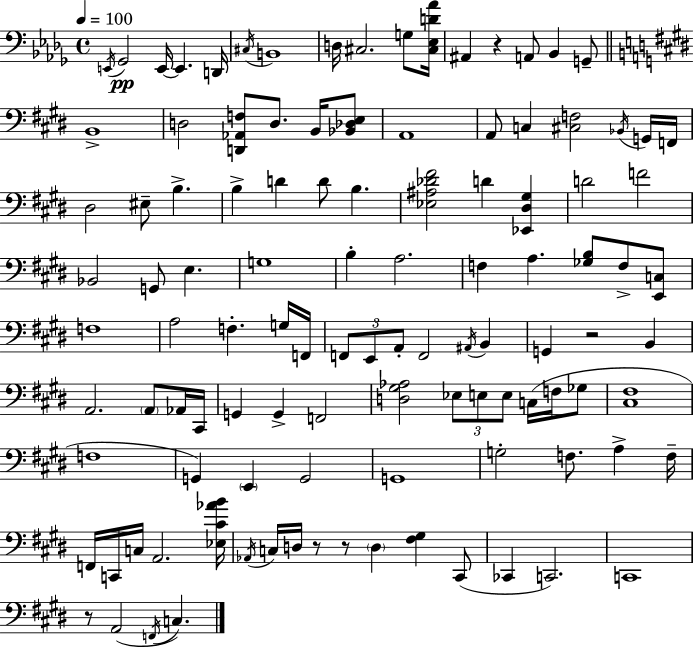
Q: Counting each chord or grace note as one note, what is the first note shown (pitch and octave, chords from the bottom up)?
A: E2